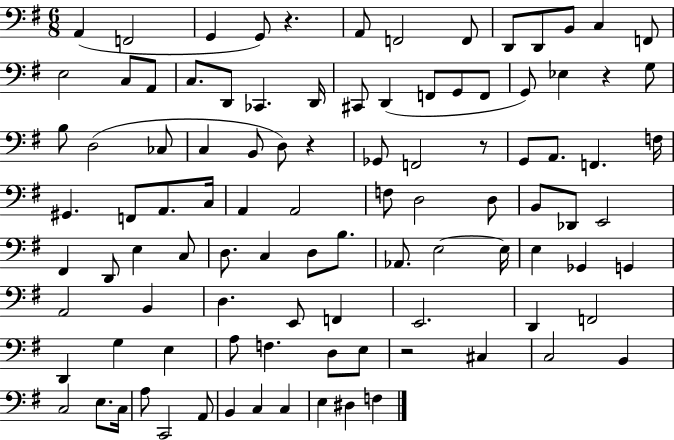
{
  \clef bass
  \numericTimeSignature
  \time 6/8
  \key g \major
  a,4( f,2 | g,4 g,8) r4. | a,8 f,2 f,8 | d,8 d,8 b,8 c4 f,8 | \break e2 c8 a,8 | c8. d,8 ces,4. d,16 | cis,8 d,4( f,8 g,8 f,8 | g,8) ees4 r4 g8 | \break b8 d2( ces8 | c4 b,8 d8) r4 | ges,8 f,2 r8 | g,8 a,8. f,4. f16 | \break gis,4. f,8 a,8. c16 | a,4 a,2 | f8 d2 d8 | b,8 des,8 e,2 | \break fis,4 d,8 e4 c8 | d8. c4 d8 b8. | aes,8. e2~ e16 | e4 ges,4 g,4 | \break a,2 b,4 | d4. e,8 f,4 | e,2. | d,4 f,2 | \break d,4 g4 e4 | a8 f4. d8 e8 | r2 cis4 | c2 b,4 | \break c2 e8. c16 | a8 c,2 a,8 | b,4 c4 c4 | e4 dis4 f4 | \break \bar "|."
}